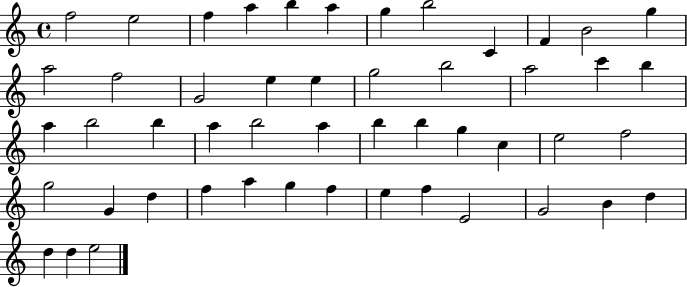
X:1
T:
M:C
L:1/8
K:C
f4 e4 | f2 a2 b2 a2 | g2 b4 C2 | F2 B4 g2 |
a4 f4 | G4 e2 e2 | g4 b4 | a4 c'2 b2 |
a2 b4 b2 | a2 b4 a2 | b2 b2 g2 c2 | e4 f4 |
g4 G2 d2 | f2 a2 g2 f2 | e2 f2 E4 | G4 B2 d2 |
d2 d2 e4 |]